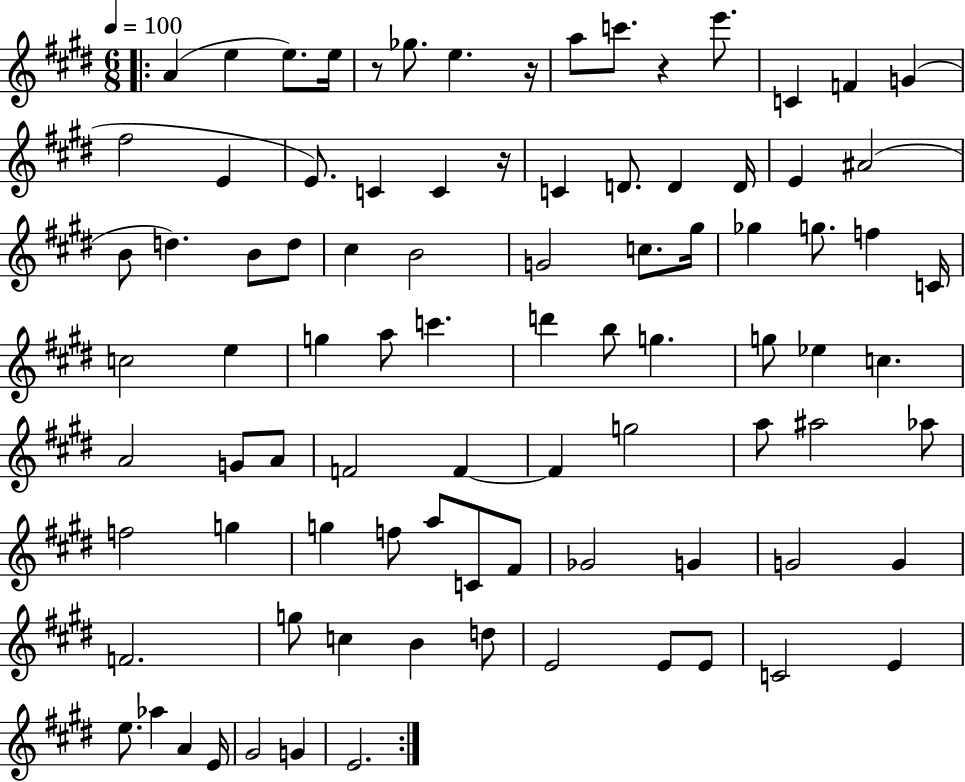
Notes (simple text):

A4/q E5/q E5/e. E5/s R/e Gb5/e. E5/q. R/s A5/e C6/e. R/q E6/e. C4/q F4/q G4/q F#5/h E4/q E4/e. C4/q C4/q R/s C4/q D4/e. D4/q D4/s E4/q A#4/h B4/e D5/q. B4/e D5/e C#5/q B4/h G4/h C5/e. G#5/s Gb5/q G5/e. F5/q C4/s C5/h E5/q G5/q A5/e C6/q. D6/q B5/e G5/q. G5/e Eb5/q C5/q. A4/h G4/e A4/e F4/h F4/q F4/q G5/h A5/e A#5/h Ab5/e F5/h G5/q G5/q F5/e A5/e C4/e F#4/e Gb4/h G4/q G4/h G4/q F4/h. G5/e C5/q B4/q D5/e E4/h E4/e E4/e C4/h E4/q E5/e. Ab5/q A4/q E4/s G#4/h G4/q E4/h.